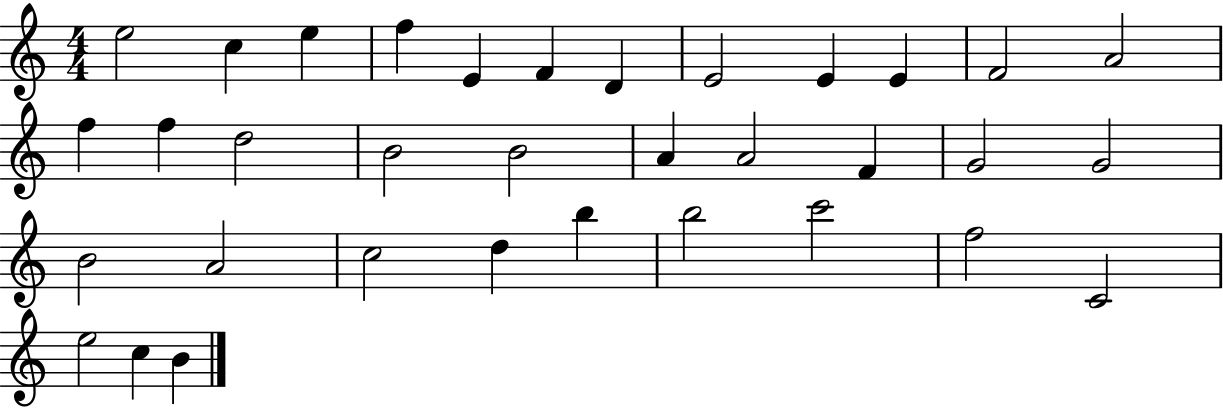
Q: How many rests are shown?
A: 0